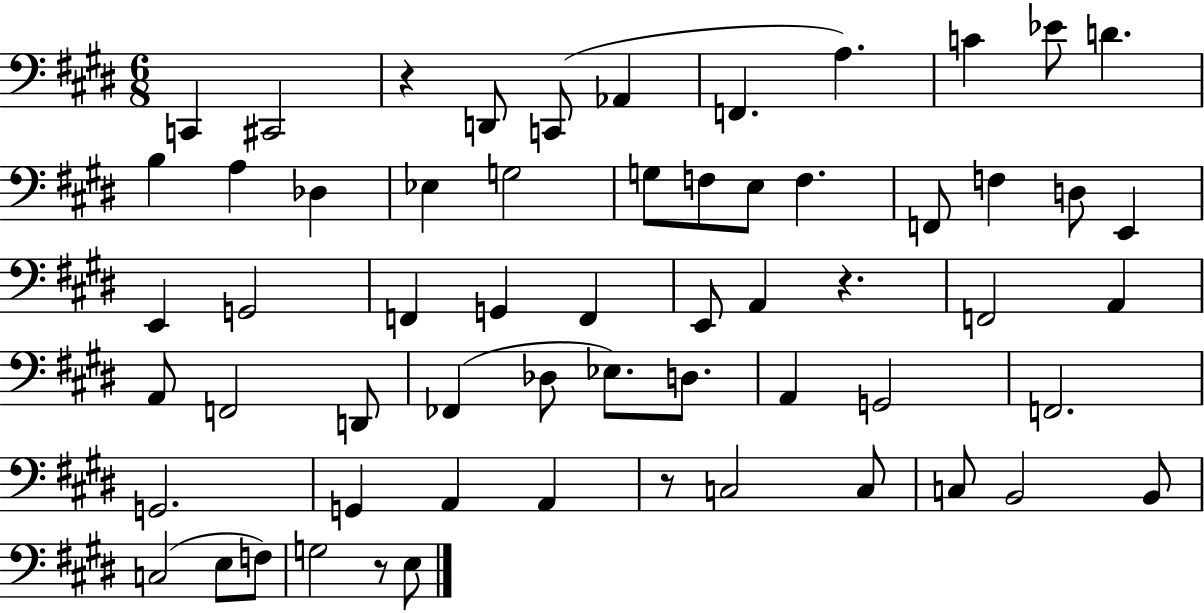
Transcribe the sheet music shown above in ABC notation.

X:1
T:
M:6/8
L:1/8
K:E clef=bass
=C,,2 ^C,,4 | z2 =D,, (=C,, _A,,2 | =F,,3 A,3) | =C2 _E =D3 |
B,2 A,2 _D,2 | _E,2 =G,4 | =G, =F, E, =F,3 | =F,, =F,2 =D, E,,2 |
E,,2 =G,,4 | =F,,2 =G,,2 =F,,2 | E,, A,,2 z3 | =F,,4 A,,2 |
A,, =F,,4 =D,, | (_F,,2 _D, _E,3/2) =D,3/2 | A,,2 =G,,4 | =F,,6 |
=G,,6 | =G,,2 A,,2 A,,2 | z =C,4 =C, | =C, B,,4 B,, |
(=C,4 E, =F,) | =G,4 z E, |]